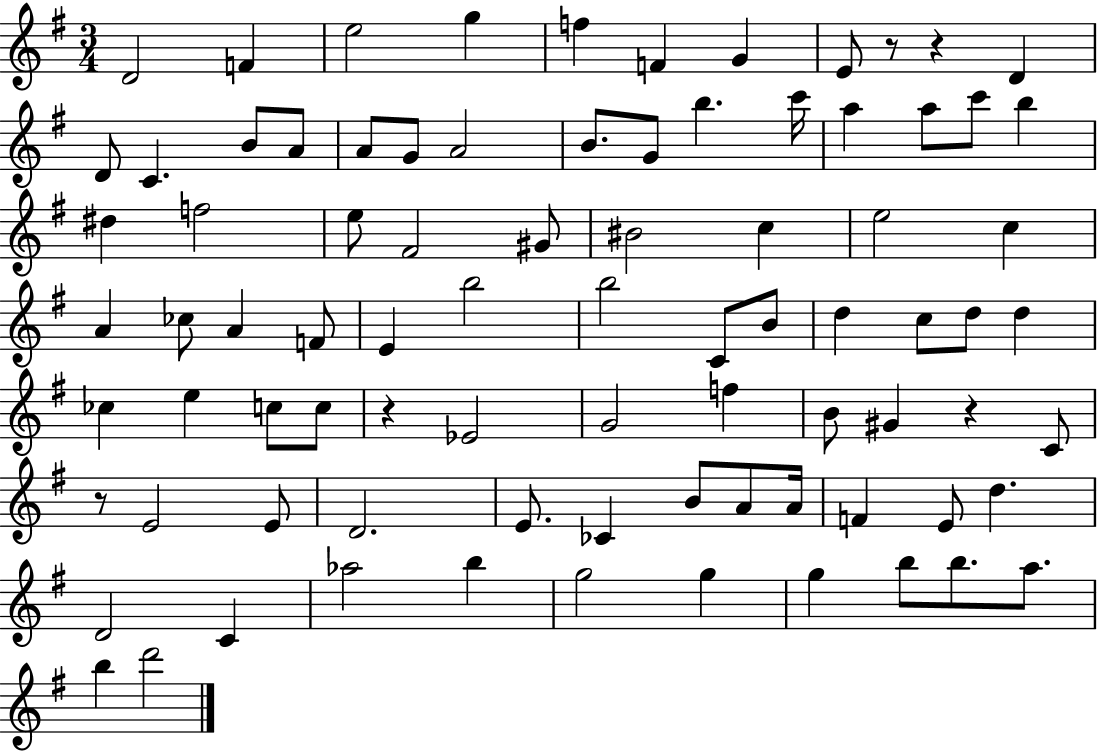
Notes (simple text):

D4/h F4/q E5/h G5/q F5/q F4/q G4/q E4/e R/e R/q D4/q D4/e C4/q. B4/e A4/e A4/e G4/e A4/h B4/e. G4/e B5/q. C6/s A5/q A5/e C6/e B5/q D#5/q F5/h E5/e F#4/h G#4/e B#4/h C5/q E5/h C5/q A4/q Cb5/e A4/q F4/e E4/q B5/h B5/h C4/e B4/e D5/q C5/e D5/e D5/q Cb5/q E5/q C5/e C5/e R/q Eb4/h G4/h F5/q B4/e G#4/q R/q C4/e R/e E4/h E4/e D4/h. E4/e. Cb4/q B4/e A4/e A4/s F4/q E4/e D5/q. D4/h C4/q Ab5/h B5/q G5/h G5/q G5/q B5/e B5/e. A5/e. B5/q D6/h